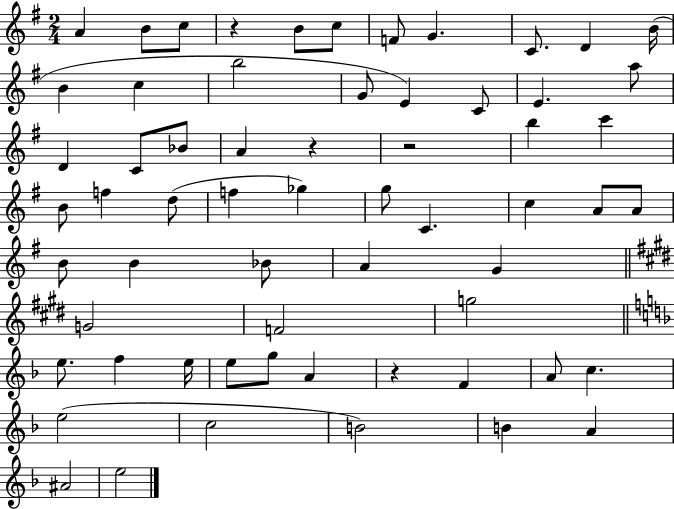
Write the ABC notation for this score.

X:1
T:
M:2/4
L:1/8
K:G
A2 B c | z2 B c | =F G3 | C3/2 D2 (B/2 |
B2 c2 | b4 | G E2) C | E3 a |
D2 C _B | A2 z2 | z4 | b2 c'2 |
B =f2 (d | =f2 _g2) | g C3 | c2 A A |
B B2 _B | A2 G2 ||
K:E
=G4 | =F4 | =g4 ||
K:F
e3/2 f2 e/2 | e g A2 | z2 F2 | A c3 |
(e4 | c4 | =B4) | =B2 A2 |
^A4 | e4 |]